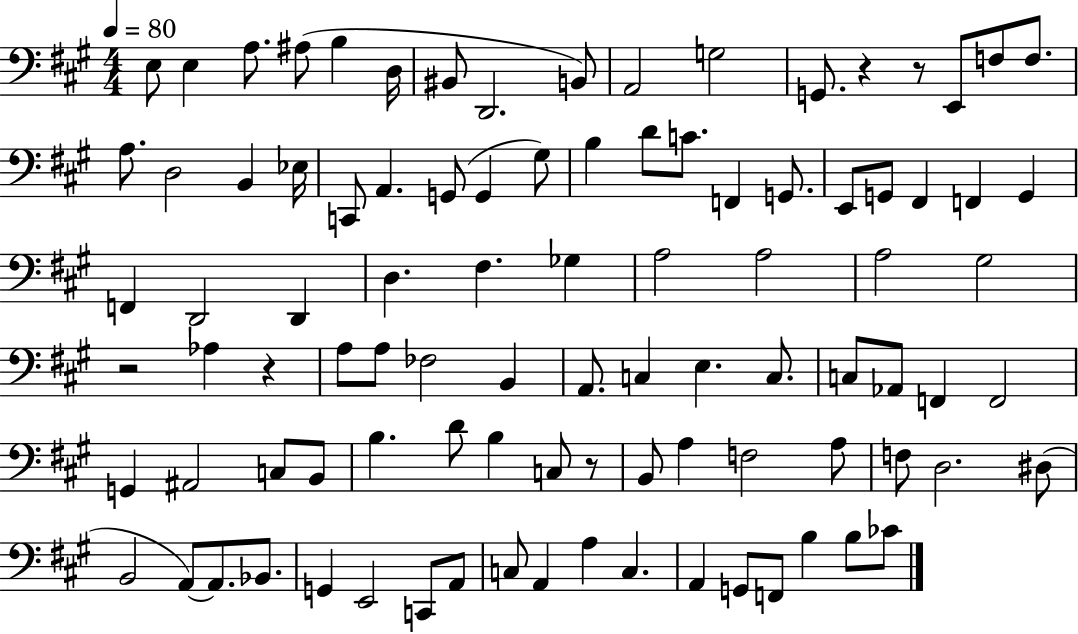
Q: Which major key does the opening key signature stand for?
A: A major